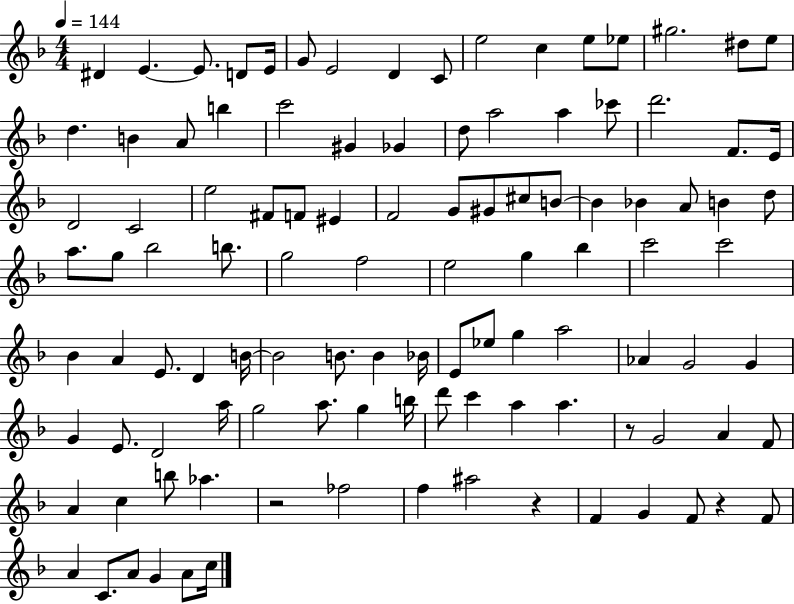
{
  \clef treble
  \numericTimeSignature
  \time 4/4
  \key f \major
  \tempo 4 = 144
  dis'4 e'4.~ e'8. d'8 e'16 | g'8 e'2 d'4 c'8 | e''2 c''4 e''8 ees''8 | gis''2. dis''8 e''8 | \break d''4. b'4 a'8 b''4 | c'''2 gis'4 ges'4 | d''8 a''2 a''4 ces'''8 | d'''2. f'8. e'16 | \break d'2 c'2 | e''2 fis'8 f'8 eis'4 | f'2 g'8 gis'8 cis''8 b'8~ | b'4 bes'4 a'8 b'4 d''8 | \break a''8. g''8 bes''2 b''8. | g''2 f''2 | e''2 g''4 bes''4 | c'''2 c'''2 | \break bes'4 a'4 e'8. d'4 b'16~ | b'2 b'8. b'4 bes'16 | e'8 ees''8 g''4 a''2 | aes'4 g'2 g'4 | \break g'4 e'8. d'2 a''16 | g''2 a''8. g''4 b''16 | d'''8 c'''4 a''4 a''4. | r8 g'2 a'4 f'8 | \break a'4 c''4 b''8 aes''4. | r2 fes''2 | f''4 ais''2 r4 | f'4 g'4 f'8 r4 f'8 | \break a'4 c'8. a'8 g'4 a'8 c''16 | \bar "|."
}